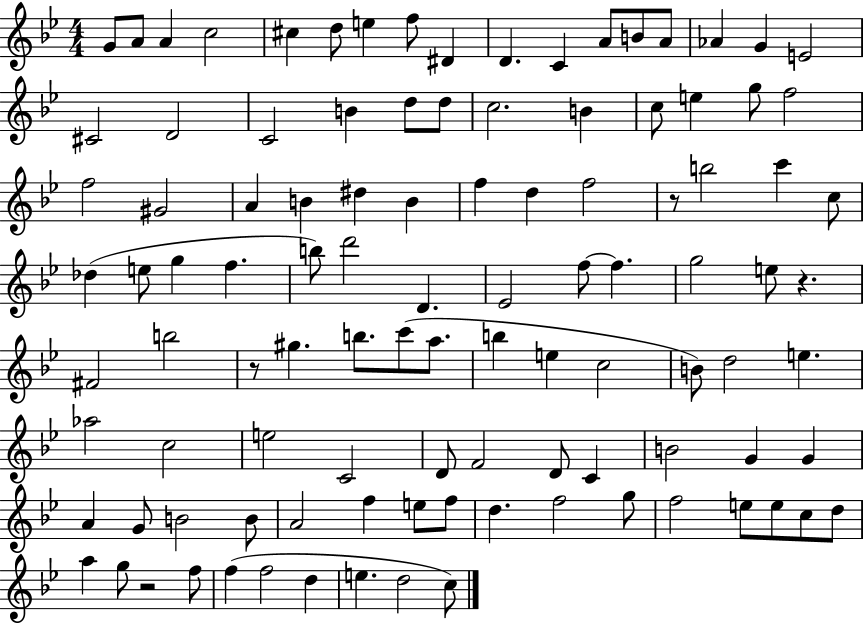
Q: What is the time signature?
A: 4/4